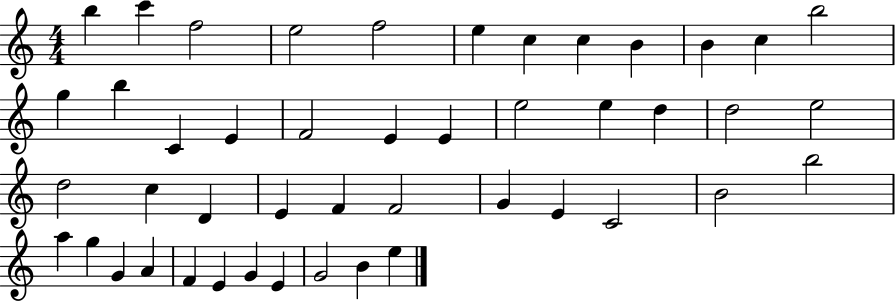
{
  \clef treble
  \numericTimeSignature
  \time 4/4
  \key c \major
  b''4 c'''4 f''2 | e''2 f''2 | e''4 c''4 c''4 b'4 | b'4 c''4 b''2 | \break g''4 b''4 c'4 e'4 | f'2 e'4 e'4 | e''2 e''4 d''4 | d''2 e''2 | \break d''2 c''4 d'4 | e'4 f'4 f'2 | g'4 e'4 c'2 | b'2 b''2 | \break a''4 g''4 g'4 a'4 | f'4 e'4 g'4 e'4 | g'2 b'4 e''4 | \bar "|."
}